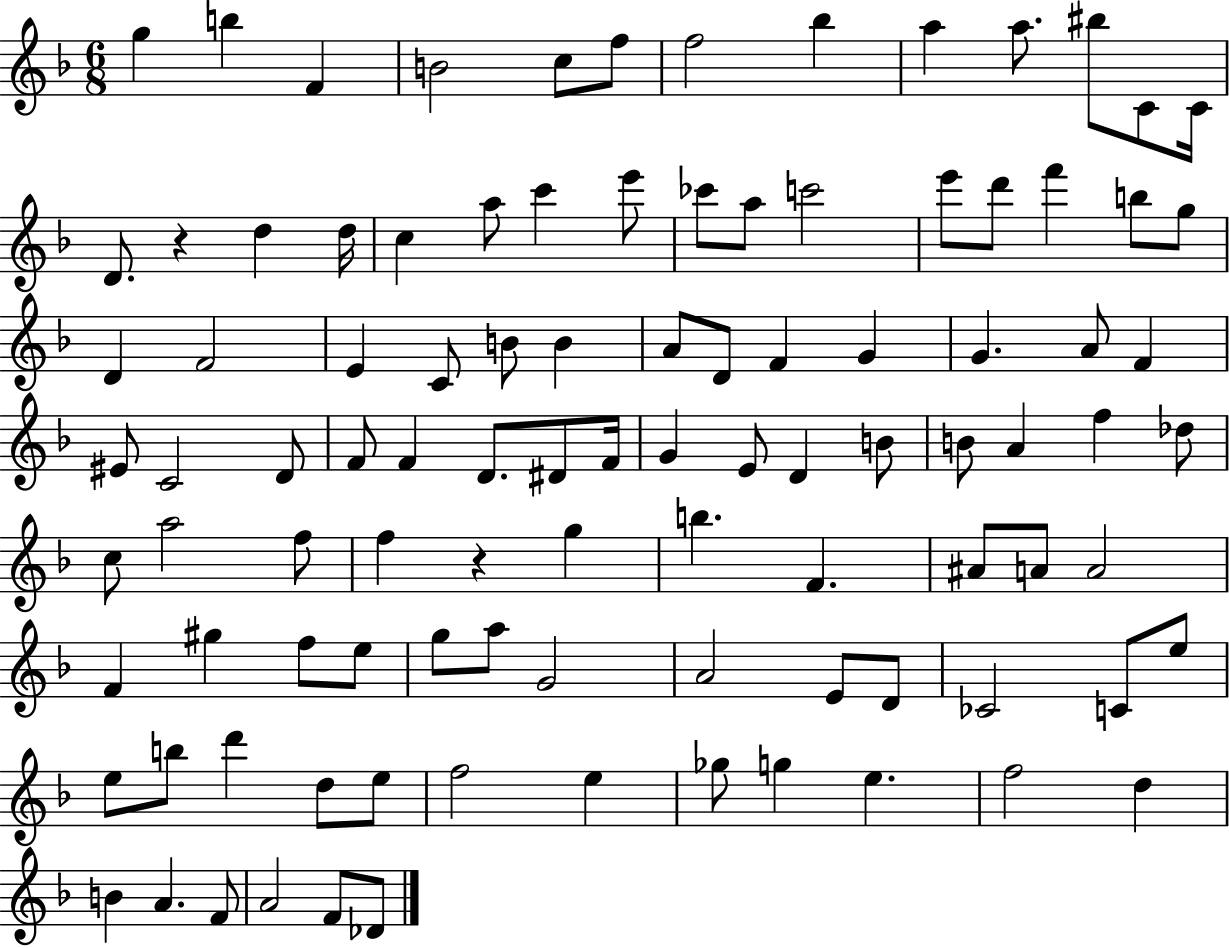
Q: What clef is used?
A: treble